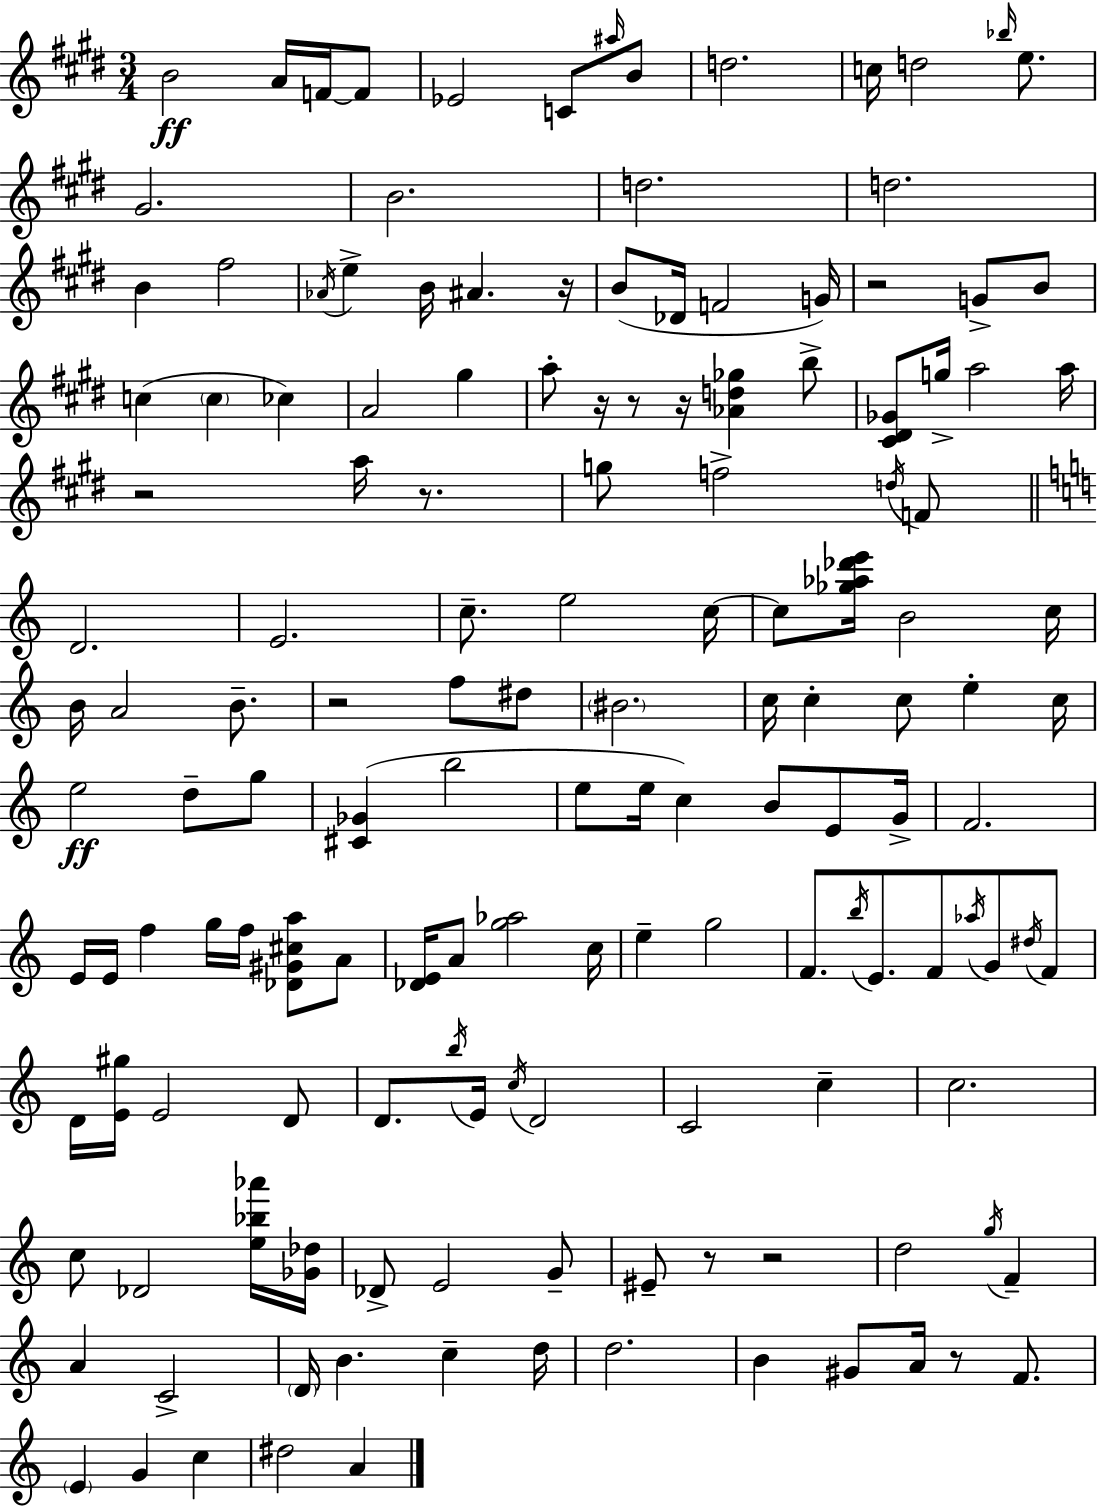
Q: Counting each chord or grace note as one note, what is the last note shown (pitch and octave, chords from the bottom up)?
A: A4